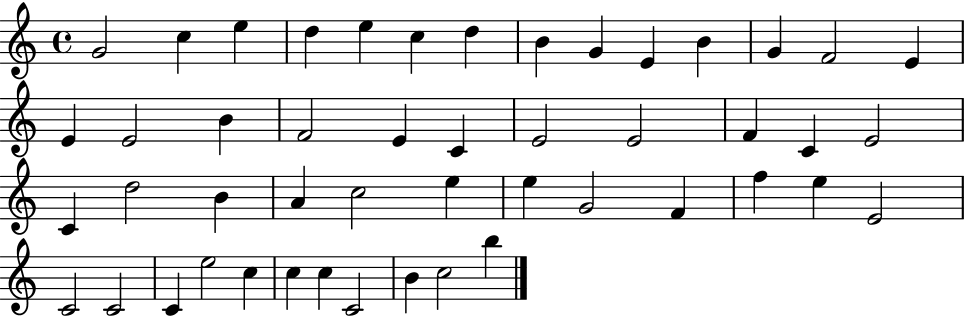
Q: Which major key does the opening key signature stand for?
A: C major